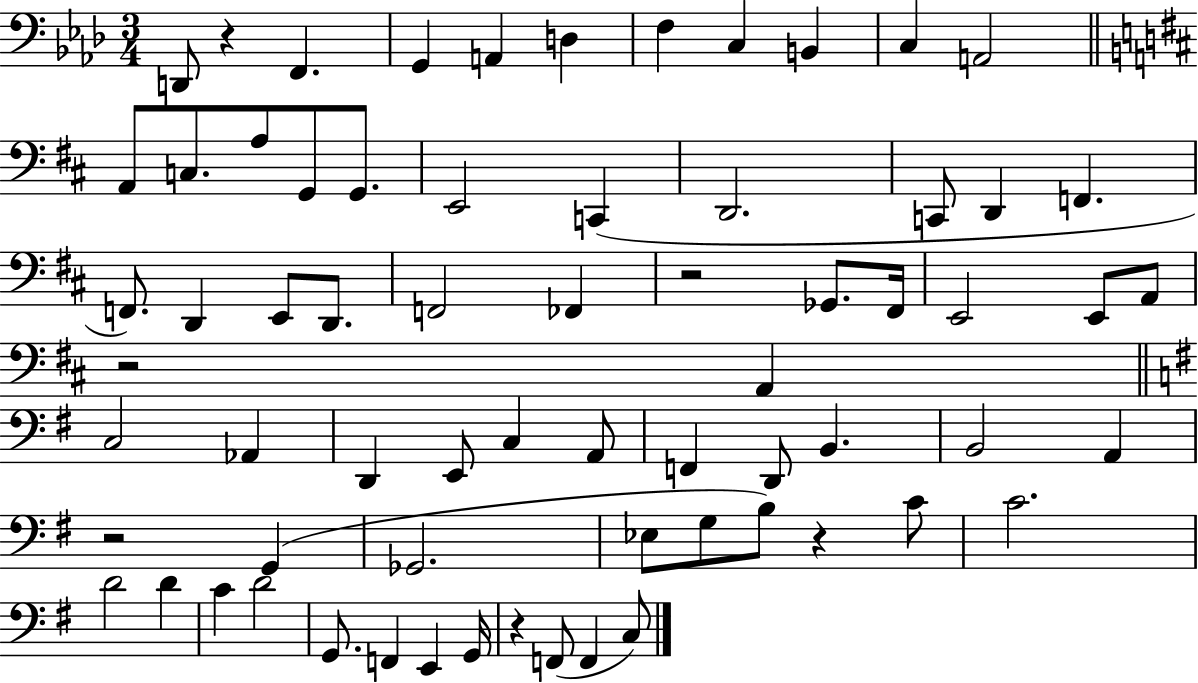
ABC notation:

X:1
T:
M:3/4
L:1/8
K:Ab clef=bass
=D,, z2 F,,3 | G,,2 =A,,2 =D,2 | F,2 C,2 =B,,2 | C,2 =A,,4 ||
K:Bm clef=bass
A,, =C,3/2 A, G,, G,,3/2 | E,,4 (=C,,2 | D,,6 | =C,, D,,2 =F,,3 |
=F,,3/2) D,,2 E,, D,,3/2 | =F,,4 _F,,2 | z4 _G,,3/2 F,,/2 | E,,4 E,, A,, |
z4 A,,2 ||
K:Em clef=bass
C,4 _A,,2 | D,,2 E,, C,2 A,, | =F,,2 D,, B,,3 | B,,4 A,,2 |
z4 (G,,2 | _G,,6 | _E, G, B,) z2 C | C6 |
D4 D2 | C2 D4 | G,,3/2 =F,,2 E,,2 G,,/2 | z2 (=F,, =F,,2 C,) |]